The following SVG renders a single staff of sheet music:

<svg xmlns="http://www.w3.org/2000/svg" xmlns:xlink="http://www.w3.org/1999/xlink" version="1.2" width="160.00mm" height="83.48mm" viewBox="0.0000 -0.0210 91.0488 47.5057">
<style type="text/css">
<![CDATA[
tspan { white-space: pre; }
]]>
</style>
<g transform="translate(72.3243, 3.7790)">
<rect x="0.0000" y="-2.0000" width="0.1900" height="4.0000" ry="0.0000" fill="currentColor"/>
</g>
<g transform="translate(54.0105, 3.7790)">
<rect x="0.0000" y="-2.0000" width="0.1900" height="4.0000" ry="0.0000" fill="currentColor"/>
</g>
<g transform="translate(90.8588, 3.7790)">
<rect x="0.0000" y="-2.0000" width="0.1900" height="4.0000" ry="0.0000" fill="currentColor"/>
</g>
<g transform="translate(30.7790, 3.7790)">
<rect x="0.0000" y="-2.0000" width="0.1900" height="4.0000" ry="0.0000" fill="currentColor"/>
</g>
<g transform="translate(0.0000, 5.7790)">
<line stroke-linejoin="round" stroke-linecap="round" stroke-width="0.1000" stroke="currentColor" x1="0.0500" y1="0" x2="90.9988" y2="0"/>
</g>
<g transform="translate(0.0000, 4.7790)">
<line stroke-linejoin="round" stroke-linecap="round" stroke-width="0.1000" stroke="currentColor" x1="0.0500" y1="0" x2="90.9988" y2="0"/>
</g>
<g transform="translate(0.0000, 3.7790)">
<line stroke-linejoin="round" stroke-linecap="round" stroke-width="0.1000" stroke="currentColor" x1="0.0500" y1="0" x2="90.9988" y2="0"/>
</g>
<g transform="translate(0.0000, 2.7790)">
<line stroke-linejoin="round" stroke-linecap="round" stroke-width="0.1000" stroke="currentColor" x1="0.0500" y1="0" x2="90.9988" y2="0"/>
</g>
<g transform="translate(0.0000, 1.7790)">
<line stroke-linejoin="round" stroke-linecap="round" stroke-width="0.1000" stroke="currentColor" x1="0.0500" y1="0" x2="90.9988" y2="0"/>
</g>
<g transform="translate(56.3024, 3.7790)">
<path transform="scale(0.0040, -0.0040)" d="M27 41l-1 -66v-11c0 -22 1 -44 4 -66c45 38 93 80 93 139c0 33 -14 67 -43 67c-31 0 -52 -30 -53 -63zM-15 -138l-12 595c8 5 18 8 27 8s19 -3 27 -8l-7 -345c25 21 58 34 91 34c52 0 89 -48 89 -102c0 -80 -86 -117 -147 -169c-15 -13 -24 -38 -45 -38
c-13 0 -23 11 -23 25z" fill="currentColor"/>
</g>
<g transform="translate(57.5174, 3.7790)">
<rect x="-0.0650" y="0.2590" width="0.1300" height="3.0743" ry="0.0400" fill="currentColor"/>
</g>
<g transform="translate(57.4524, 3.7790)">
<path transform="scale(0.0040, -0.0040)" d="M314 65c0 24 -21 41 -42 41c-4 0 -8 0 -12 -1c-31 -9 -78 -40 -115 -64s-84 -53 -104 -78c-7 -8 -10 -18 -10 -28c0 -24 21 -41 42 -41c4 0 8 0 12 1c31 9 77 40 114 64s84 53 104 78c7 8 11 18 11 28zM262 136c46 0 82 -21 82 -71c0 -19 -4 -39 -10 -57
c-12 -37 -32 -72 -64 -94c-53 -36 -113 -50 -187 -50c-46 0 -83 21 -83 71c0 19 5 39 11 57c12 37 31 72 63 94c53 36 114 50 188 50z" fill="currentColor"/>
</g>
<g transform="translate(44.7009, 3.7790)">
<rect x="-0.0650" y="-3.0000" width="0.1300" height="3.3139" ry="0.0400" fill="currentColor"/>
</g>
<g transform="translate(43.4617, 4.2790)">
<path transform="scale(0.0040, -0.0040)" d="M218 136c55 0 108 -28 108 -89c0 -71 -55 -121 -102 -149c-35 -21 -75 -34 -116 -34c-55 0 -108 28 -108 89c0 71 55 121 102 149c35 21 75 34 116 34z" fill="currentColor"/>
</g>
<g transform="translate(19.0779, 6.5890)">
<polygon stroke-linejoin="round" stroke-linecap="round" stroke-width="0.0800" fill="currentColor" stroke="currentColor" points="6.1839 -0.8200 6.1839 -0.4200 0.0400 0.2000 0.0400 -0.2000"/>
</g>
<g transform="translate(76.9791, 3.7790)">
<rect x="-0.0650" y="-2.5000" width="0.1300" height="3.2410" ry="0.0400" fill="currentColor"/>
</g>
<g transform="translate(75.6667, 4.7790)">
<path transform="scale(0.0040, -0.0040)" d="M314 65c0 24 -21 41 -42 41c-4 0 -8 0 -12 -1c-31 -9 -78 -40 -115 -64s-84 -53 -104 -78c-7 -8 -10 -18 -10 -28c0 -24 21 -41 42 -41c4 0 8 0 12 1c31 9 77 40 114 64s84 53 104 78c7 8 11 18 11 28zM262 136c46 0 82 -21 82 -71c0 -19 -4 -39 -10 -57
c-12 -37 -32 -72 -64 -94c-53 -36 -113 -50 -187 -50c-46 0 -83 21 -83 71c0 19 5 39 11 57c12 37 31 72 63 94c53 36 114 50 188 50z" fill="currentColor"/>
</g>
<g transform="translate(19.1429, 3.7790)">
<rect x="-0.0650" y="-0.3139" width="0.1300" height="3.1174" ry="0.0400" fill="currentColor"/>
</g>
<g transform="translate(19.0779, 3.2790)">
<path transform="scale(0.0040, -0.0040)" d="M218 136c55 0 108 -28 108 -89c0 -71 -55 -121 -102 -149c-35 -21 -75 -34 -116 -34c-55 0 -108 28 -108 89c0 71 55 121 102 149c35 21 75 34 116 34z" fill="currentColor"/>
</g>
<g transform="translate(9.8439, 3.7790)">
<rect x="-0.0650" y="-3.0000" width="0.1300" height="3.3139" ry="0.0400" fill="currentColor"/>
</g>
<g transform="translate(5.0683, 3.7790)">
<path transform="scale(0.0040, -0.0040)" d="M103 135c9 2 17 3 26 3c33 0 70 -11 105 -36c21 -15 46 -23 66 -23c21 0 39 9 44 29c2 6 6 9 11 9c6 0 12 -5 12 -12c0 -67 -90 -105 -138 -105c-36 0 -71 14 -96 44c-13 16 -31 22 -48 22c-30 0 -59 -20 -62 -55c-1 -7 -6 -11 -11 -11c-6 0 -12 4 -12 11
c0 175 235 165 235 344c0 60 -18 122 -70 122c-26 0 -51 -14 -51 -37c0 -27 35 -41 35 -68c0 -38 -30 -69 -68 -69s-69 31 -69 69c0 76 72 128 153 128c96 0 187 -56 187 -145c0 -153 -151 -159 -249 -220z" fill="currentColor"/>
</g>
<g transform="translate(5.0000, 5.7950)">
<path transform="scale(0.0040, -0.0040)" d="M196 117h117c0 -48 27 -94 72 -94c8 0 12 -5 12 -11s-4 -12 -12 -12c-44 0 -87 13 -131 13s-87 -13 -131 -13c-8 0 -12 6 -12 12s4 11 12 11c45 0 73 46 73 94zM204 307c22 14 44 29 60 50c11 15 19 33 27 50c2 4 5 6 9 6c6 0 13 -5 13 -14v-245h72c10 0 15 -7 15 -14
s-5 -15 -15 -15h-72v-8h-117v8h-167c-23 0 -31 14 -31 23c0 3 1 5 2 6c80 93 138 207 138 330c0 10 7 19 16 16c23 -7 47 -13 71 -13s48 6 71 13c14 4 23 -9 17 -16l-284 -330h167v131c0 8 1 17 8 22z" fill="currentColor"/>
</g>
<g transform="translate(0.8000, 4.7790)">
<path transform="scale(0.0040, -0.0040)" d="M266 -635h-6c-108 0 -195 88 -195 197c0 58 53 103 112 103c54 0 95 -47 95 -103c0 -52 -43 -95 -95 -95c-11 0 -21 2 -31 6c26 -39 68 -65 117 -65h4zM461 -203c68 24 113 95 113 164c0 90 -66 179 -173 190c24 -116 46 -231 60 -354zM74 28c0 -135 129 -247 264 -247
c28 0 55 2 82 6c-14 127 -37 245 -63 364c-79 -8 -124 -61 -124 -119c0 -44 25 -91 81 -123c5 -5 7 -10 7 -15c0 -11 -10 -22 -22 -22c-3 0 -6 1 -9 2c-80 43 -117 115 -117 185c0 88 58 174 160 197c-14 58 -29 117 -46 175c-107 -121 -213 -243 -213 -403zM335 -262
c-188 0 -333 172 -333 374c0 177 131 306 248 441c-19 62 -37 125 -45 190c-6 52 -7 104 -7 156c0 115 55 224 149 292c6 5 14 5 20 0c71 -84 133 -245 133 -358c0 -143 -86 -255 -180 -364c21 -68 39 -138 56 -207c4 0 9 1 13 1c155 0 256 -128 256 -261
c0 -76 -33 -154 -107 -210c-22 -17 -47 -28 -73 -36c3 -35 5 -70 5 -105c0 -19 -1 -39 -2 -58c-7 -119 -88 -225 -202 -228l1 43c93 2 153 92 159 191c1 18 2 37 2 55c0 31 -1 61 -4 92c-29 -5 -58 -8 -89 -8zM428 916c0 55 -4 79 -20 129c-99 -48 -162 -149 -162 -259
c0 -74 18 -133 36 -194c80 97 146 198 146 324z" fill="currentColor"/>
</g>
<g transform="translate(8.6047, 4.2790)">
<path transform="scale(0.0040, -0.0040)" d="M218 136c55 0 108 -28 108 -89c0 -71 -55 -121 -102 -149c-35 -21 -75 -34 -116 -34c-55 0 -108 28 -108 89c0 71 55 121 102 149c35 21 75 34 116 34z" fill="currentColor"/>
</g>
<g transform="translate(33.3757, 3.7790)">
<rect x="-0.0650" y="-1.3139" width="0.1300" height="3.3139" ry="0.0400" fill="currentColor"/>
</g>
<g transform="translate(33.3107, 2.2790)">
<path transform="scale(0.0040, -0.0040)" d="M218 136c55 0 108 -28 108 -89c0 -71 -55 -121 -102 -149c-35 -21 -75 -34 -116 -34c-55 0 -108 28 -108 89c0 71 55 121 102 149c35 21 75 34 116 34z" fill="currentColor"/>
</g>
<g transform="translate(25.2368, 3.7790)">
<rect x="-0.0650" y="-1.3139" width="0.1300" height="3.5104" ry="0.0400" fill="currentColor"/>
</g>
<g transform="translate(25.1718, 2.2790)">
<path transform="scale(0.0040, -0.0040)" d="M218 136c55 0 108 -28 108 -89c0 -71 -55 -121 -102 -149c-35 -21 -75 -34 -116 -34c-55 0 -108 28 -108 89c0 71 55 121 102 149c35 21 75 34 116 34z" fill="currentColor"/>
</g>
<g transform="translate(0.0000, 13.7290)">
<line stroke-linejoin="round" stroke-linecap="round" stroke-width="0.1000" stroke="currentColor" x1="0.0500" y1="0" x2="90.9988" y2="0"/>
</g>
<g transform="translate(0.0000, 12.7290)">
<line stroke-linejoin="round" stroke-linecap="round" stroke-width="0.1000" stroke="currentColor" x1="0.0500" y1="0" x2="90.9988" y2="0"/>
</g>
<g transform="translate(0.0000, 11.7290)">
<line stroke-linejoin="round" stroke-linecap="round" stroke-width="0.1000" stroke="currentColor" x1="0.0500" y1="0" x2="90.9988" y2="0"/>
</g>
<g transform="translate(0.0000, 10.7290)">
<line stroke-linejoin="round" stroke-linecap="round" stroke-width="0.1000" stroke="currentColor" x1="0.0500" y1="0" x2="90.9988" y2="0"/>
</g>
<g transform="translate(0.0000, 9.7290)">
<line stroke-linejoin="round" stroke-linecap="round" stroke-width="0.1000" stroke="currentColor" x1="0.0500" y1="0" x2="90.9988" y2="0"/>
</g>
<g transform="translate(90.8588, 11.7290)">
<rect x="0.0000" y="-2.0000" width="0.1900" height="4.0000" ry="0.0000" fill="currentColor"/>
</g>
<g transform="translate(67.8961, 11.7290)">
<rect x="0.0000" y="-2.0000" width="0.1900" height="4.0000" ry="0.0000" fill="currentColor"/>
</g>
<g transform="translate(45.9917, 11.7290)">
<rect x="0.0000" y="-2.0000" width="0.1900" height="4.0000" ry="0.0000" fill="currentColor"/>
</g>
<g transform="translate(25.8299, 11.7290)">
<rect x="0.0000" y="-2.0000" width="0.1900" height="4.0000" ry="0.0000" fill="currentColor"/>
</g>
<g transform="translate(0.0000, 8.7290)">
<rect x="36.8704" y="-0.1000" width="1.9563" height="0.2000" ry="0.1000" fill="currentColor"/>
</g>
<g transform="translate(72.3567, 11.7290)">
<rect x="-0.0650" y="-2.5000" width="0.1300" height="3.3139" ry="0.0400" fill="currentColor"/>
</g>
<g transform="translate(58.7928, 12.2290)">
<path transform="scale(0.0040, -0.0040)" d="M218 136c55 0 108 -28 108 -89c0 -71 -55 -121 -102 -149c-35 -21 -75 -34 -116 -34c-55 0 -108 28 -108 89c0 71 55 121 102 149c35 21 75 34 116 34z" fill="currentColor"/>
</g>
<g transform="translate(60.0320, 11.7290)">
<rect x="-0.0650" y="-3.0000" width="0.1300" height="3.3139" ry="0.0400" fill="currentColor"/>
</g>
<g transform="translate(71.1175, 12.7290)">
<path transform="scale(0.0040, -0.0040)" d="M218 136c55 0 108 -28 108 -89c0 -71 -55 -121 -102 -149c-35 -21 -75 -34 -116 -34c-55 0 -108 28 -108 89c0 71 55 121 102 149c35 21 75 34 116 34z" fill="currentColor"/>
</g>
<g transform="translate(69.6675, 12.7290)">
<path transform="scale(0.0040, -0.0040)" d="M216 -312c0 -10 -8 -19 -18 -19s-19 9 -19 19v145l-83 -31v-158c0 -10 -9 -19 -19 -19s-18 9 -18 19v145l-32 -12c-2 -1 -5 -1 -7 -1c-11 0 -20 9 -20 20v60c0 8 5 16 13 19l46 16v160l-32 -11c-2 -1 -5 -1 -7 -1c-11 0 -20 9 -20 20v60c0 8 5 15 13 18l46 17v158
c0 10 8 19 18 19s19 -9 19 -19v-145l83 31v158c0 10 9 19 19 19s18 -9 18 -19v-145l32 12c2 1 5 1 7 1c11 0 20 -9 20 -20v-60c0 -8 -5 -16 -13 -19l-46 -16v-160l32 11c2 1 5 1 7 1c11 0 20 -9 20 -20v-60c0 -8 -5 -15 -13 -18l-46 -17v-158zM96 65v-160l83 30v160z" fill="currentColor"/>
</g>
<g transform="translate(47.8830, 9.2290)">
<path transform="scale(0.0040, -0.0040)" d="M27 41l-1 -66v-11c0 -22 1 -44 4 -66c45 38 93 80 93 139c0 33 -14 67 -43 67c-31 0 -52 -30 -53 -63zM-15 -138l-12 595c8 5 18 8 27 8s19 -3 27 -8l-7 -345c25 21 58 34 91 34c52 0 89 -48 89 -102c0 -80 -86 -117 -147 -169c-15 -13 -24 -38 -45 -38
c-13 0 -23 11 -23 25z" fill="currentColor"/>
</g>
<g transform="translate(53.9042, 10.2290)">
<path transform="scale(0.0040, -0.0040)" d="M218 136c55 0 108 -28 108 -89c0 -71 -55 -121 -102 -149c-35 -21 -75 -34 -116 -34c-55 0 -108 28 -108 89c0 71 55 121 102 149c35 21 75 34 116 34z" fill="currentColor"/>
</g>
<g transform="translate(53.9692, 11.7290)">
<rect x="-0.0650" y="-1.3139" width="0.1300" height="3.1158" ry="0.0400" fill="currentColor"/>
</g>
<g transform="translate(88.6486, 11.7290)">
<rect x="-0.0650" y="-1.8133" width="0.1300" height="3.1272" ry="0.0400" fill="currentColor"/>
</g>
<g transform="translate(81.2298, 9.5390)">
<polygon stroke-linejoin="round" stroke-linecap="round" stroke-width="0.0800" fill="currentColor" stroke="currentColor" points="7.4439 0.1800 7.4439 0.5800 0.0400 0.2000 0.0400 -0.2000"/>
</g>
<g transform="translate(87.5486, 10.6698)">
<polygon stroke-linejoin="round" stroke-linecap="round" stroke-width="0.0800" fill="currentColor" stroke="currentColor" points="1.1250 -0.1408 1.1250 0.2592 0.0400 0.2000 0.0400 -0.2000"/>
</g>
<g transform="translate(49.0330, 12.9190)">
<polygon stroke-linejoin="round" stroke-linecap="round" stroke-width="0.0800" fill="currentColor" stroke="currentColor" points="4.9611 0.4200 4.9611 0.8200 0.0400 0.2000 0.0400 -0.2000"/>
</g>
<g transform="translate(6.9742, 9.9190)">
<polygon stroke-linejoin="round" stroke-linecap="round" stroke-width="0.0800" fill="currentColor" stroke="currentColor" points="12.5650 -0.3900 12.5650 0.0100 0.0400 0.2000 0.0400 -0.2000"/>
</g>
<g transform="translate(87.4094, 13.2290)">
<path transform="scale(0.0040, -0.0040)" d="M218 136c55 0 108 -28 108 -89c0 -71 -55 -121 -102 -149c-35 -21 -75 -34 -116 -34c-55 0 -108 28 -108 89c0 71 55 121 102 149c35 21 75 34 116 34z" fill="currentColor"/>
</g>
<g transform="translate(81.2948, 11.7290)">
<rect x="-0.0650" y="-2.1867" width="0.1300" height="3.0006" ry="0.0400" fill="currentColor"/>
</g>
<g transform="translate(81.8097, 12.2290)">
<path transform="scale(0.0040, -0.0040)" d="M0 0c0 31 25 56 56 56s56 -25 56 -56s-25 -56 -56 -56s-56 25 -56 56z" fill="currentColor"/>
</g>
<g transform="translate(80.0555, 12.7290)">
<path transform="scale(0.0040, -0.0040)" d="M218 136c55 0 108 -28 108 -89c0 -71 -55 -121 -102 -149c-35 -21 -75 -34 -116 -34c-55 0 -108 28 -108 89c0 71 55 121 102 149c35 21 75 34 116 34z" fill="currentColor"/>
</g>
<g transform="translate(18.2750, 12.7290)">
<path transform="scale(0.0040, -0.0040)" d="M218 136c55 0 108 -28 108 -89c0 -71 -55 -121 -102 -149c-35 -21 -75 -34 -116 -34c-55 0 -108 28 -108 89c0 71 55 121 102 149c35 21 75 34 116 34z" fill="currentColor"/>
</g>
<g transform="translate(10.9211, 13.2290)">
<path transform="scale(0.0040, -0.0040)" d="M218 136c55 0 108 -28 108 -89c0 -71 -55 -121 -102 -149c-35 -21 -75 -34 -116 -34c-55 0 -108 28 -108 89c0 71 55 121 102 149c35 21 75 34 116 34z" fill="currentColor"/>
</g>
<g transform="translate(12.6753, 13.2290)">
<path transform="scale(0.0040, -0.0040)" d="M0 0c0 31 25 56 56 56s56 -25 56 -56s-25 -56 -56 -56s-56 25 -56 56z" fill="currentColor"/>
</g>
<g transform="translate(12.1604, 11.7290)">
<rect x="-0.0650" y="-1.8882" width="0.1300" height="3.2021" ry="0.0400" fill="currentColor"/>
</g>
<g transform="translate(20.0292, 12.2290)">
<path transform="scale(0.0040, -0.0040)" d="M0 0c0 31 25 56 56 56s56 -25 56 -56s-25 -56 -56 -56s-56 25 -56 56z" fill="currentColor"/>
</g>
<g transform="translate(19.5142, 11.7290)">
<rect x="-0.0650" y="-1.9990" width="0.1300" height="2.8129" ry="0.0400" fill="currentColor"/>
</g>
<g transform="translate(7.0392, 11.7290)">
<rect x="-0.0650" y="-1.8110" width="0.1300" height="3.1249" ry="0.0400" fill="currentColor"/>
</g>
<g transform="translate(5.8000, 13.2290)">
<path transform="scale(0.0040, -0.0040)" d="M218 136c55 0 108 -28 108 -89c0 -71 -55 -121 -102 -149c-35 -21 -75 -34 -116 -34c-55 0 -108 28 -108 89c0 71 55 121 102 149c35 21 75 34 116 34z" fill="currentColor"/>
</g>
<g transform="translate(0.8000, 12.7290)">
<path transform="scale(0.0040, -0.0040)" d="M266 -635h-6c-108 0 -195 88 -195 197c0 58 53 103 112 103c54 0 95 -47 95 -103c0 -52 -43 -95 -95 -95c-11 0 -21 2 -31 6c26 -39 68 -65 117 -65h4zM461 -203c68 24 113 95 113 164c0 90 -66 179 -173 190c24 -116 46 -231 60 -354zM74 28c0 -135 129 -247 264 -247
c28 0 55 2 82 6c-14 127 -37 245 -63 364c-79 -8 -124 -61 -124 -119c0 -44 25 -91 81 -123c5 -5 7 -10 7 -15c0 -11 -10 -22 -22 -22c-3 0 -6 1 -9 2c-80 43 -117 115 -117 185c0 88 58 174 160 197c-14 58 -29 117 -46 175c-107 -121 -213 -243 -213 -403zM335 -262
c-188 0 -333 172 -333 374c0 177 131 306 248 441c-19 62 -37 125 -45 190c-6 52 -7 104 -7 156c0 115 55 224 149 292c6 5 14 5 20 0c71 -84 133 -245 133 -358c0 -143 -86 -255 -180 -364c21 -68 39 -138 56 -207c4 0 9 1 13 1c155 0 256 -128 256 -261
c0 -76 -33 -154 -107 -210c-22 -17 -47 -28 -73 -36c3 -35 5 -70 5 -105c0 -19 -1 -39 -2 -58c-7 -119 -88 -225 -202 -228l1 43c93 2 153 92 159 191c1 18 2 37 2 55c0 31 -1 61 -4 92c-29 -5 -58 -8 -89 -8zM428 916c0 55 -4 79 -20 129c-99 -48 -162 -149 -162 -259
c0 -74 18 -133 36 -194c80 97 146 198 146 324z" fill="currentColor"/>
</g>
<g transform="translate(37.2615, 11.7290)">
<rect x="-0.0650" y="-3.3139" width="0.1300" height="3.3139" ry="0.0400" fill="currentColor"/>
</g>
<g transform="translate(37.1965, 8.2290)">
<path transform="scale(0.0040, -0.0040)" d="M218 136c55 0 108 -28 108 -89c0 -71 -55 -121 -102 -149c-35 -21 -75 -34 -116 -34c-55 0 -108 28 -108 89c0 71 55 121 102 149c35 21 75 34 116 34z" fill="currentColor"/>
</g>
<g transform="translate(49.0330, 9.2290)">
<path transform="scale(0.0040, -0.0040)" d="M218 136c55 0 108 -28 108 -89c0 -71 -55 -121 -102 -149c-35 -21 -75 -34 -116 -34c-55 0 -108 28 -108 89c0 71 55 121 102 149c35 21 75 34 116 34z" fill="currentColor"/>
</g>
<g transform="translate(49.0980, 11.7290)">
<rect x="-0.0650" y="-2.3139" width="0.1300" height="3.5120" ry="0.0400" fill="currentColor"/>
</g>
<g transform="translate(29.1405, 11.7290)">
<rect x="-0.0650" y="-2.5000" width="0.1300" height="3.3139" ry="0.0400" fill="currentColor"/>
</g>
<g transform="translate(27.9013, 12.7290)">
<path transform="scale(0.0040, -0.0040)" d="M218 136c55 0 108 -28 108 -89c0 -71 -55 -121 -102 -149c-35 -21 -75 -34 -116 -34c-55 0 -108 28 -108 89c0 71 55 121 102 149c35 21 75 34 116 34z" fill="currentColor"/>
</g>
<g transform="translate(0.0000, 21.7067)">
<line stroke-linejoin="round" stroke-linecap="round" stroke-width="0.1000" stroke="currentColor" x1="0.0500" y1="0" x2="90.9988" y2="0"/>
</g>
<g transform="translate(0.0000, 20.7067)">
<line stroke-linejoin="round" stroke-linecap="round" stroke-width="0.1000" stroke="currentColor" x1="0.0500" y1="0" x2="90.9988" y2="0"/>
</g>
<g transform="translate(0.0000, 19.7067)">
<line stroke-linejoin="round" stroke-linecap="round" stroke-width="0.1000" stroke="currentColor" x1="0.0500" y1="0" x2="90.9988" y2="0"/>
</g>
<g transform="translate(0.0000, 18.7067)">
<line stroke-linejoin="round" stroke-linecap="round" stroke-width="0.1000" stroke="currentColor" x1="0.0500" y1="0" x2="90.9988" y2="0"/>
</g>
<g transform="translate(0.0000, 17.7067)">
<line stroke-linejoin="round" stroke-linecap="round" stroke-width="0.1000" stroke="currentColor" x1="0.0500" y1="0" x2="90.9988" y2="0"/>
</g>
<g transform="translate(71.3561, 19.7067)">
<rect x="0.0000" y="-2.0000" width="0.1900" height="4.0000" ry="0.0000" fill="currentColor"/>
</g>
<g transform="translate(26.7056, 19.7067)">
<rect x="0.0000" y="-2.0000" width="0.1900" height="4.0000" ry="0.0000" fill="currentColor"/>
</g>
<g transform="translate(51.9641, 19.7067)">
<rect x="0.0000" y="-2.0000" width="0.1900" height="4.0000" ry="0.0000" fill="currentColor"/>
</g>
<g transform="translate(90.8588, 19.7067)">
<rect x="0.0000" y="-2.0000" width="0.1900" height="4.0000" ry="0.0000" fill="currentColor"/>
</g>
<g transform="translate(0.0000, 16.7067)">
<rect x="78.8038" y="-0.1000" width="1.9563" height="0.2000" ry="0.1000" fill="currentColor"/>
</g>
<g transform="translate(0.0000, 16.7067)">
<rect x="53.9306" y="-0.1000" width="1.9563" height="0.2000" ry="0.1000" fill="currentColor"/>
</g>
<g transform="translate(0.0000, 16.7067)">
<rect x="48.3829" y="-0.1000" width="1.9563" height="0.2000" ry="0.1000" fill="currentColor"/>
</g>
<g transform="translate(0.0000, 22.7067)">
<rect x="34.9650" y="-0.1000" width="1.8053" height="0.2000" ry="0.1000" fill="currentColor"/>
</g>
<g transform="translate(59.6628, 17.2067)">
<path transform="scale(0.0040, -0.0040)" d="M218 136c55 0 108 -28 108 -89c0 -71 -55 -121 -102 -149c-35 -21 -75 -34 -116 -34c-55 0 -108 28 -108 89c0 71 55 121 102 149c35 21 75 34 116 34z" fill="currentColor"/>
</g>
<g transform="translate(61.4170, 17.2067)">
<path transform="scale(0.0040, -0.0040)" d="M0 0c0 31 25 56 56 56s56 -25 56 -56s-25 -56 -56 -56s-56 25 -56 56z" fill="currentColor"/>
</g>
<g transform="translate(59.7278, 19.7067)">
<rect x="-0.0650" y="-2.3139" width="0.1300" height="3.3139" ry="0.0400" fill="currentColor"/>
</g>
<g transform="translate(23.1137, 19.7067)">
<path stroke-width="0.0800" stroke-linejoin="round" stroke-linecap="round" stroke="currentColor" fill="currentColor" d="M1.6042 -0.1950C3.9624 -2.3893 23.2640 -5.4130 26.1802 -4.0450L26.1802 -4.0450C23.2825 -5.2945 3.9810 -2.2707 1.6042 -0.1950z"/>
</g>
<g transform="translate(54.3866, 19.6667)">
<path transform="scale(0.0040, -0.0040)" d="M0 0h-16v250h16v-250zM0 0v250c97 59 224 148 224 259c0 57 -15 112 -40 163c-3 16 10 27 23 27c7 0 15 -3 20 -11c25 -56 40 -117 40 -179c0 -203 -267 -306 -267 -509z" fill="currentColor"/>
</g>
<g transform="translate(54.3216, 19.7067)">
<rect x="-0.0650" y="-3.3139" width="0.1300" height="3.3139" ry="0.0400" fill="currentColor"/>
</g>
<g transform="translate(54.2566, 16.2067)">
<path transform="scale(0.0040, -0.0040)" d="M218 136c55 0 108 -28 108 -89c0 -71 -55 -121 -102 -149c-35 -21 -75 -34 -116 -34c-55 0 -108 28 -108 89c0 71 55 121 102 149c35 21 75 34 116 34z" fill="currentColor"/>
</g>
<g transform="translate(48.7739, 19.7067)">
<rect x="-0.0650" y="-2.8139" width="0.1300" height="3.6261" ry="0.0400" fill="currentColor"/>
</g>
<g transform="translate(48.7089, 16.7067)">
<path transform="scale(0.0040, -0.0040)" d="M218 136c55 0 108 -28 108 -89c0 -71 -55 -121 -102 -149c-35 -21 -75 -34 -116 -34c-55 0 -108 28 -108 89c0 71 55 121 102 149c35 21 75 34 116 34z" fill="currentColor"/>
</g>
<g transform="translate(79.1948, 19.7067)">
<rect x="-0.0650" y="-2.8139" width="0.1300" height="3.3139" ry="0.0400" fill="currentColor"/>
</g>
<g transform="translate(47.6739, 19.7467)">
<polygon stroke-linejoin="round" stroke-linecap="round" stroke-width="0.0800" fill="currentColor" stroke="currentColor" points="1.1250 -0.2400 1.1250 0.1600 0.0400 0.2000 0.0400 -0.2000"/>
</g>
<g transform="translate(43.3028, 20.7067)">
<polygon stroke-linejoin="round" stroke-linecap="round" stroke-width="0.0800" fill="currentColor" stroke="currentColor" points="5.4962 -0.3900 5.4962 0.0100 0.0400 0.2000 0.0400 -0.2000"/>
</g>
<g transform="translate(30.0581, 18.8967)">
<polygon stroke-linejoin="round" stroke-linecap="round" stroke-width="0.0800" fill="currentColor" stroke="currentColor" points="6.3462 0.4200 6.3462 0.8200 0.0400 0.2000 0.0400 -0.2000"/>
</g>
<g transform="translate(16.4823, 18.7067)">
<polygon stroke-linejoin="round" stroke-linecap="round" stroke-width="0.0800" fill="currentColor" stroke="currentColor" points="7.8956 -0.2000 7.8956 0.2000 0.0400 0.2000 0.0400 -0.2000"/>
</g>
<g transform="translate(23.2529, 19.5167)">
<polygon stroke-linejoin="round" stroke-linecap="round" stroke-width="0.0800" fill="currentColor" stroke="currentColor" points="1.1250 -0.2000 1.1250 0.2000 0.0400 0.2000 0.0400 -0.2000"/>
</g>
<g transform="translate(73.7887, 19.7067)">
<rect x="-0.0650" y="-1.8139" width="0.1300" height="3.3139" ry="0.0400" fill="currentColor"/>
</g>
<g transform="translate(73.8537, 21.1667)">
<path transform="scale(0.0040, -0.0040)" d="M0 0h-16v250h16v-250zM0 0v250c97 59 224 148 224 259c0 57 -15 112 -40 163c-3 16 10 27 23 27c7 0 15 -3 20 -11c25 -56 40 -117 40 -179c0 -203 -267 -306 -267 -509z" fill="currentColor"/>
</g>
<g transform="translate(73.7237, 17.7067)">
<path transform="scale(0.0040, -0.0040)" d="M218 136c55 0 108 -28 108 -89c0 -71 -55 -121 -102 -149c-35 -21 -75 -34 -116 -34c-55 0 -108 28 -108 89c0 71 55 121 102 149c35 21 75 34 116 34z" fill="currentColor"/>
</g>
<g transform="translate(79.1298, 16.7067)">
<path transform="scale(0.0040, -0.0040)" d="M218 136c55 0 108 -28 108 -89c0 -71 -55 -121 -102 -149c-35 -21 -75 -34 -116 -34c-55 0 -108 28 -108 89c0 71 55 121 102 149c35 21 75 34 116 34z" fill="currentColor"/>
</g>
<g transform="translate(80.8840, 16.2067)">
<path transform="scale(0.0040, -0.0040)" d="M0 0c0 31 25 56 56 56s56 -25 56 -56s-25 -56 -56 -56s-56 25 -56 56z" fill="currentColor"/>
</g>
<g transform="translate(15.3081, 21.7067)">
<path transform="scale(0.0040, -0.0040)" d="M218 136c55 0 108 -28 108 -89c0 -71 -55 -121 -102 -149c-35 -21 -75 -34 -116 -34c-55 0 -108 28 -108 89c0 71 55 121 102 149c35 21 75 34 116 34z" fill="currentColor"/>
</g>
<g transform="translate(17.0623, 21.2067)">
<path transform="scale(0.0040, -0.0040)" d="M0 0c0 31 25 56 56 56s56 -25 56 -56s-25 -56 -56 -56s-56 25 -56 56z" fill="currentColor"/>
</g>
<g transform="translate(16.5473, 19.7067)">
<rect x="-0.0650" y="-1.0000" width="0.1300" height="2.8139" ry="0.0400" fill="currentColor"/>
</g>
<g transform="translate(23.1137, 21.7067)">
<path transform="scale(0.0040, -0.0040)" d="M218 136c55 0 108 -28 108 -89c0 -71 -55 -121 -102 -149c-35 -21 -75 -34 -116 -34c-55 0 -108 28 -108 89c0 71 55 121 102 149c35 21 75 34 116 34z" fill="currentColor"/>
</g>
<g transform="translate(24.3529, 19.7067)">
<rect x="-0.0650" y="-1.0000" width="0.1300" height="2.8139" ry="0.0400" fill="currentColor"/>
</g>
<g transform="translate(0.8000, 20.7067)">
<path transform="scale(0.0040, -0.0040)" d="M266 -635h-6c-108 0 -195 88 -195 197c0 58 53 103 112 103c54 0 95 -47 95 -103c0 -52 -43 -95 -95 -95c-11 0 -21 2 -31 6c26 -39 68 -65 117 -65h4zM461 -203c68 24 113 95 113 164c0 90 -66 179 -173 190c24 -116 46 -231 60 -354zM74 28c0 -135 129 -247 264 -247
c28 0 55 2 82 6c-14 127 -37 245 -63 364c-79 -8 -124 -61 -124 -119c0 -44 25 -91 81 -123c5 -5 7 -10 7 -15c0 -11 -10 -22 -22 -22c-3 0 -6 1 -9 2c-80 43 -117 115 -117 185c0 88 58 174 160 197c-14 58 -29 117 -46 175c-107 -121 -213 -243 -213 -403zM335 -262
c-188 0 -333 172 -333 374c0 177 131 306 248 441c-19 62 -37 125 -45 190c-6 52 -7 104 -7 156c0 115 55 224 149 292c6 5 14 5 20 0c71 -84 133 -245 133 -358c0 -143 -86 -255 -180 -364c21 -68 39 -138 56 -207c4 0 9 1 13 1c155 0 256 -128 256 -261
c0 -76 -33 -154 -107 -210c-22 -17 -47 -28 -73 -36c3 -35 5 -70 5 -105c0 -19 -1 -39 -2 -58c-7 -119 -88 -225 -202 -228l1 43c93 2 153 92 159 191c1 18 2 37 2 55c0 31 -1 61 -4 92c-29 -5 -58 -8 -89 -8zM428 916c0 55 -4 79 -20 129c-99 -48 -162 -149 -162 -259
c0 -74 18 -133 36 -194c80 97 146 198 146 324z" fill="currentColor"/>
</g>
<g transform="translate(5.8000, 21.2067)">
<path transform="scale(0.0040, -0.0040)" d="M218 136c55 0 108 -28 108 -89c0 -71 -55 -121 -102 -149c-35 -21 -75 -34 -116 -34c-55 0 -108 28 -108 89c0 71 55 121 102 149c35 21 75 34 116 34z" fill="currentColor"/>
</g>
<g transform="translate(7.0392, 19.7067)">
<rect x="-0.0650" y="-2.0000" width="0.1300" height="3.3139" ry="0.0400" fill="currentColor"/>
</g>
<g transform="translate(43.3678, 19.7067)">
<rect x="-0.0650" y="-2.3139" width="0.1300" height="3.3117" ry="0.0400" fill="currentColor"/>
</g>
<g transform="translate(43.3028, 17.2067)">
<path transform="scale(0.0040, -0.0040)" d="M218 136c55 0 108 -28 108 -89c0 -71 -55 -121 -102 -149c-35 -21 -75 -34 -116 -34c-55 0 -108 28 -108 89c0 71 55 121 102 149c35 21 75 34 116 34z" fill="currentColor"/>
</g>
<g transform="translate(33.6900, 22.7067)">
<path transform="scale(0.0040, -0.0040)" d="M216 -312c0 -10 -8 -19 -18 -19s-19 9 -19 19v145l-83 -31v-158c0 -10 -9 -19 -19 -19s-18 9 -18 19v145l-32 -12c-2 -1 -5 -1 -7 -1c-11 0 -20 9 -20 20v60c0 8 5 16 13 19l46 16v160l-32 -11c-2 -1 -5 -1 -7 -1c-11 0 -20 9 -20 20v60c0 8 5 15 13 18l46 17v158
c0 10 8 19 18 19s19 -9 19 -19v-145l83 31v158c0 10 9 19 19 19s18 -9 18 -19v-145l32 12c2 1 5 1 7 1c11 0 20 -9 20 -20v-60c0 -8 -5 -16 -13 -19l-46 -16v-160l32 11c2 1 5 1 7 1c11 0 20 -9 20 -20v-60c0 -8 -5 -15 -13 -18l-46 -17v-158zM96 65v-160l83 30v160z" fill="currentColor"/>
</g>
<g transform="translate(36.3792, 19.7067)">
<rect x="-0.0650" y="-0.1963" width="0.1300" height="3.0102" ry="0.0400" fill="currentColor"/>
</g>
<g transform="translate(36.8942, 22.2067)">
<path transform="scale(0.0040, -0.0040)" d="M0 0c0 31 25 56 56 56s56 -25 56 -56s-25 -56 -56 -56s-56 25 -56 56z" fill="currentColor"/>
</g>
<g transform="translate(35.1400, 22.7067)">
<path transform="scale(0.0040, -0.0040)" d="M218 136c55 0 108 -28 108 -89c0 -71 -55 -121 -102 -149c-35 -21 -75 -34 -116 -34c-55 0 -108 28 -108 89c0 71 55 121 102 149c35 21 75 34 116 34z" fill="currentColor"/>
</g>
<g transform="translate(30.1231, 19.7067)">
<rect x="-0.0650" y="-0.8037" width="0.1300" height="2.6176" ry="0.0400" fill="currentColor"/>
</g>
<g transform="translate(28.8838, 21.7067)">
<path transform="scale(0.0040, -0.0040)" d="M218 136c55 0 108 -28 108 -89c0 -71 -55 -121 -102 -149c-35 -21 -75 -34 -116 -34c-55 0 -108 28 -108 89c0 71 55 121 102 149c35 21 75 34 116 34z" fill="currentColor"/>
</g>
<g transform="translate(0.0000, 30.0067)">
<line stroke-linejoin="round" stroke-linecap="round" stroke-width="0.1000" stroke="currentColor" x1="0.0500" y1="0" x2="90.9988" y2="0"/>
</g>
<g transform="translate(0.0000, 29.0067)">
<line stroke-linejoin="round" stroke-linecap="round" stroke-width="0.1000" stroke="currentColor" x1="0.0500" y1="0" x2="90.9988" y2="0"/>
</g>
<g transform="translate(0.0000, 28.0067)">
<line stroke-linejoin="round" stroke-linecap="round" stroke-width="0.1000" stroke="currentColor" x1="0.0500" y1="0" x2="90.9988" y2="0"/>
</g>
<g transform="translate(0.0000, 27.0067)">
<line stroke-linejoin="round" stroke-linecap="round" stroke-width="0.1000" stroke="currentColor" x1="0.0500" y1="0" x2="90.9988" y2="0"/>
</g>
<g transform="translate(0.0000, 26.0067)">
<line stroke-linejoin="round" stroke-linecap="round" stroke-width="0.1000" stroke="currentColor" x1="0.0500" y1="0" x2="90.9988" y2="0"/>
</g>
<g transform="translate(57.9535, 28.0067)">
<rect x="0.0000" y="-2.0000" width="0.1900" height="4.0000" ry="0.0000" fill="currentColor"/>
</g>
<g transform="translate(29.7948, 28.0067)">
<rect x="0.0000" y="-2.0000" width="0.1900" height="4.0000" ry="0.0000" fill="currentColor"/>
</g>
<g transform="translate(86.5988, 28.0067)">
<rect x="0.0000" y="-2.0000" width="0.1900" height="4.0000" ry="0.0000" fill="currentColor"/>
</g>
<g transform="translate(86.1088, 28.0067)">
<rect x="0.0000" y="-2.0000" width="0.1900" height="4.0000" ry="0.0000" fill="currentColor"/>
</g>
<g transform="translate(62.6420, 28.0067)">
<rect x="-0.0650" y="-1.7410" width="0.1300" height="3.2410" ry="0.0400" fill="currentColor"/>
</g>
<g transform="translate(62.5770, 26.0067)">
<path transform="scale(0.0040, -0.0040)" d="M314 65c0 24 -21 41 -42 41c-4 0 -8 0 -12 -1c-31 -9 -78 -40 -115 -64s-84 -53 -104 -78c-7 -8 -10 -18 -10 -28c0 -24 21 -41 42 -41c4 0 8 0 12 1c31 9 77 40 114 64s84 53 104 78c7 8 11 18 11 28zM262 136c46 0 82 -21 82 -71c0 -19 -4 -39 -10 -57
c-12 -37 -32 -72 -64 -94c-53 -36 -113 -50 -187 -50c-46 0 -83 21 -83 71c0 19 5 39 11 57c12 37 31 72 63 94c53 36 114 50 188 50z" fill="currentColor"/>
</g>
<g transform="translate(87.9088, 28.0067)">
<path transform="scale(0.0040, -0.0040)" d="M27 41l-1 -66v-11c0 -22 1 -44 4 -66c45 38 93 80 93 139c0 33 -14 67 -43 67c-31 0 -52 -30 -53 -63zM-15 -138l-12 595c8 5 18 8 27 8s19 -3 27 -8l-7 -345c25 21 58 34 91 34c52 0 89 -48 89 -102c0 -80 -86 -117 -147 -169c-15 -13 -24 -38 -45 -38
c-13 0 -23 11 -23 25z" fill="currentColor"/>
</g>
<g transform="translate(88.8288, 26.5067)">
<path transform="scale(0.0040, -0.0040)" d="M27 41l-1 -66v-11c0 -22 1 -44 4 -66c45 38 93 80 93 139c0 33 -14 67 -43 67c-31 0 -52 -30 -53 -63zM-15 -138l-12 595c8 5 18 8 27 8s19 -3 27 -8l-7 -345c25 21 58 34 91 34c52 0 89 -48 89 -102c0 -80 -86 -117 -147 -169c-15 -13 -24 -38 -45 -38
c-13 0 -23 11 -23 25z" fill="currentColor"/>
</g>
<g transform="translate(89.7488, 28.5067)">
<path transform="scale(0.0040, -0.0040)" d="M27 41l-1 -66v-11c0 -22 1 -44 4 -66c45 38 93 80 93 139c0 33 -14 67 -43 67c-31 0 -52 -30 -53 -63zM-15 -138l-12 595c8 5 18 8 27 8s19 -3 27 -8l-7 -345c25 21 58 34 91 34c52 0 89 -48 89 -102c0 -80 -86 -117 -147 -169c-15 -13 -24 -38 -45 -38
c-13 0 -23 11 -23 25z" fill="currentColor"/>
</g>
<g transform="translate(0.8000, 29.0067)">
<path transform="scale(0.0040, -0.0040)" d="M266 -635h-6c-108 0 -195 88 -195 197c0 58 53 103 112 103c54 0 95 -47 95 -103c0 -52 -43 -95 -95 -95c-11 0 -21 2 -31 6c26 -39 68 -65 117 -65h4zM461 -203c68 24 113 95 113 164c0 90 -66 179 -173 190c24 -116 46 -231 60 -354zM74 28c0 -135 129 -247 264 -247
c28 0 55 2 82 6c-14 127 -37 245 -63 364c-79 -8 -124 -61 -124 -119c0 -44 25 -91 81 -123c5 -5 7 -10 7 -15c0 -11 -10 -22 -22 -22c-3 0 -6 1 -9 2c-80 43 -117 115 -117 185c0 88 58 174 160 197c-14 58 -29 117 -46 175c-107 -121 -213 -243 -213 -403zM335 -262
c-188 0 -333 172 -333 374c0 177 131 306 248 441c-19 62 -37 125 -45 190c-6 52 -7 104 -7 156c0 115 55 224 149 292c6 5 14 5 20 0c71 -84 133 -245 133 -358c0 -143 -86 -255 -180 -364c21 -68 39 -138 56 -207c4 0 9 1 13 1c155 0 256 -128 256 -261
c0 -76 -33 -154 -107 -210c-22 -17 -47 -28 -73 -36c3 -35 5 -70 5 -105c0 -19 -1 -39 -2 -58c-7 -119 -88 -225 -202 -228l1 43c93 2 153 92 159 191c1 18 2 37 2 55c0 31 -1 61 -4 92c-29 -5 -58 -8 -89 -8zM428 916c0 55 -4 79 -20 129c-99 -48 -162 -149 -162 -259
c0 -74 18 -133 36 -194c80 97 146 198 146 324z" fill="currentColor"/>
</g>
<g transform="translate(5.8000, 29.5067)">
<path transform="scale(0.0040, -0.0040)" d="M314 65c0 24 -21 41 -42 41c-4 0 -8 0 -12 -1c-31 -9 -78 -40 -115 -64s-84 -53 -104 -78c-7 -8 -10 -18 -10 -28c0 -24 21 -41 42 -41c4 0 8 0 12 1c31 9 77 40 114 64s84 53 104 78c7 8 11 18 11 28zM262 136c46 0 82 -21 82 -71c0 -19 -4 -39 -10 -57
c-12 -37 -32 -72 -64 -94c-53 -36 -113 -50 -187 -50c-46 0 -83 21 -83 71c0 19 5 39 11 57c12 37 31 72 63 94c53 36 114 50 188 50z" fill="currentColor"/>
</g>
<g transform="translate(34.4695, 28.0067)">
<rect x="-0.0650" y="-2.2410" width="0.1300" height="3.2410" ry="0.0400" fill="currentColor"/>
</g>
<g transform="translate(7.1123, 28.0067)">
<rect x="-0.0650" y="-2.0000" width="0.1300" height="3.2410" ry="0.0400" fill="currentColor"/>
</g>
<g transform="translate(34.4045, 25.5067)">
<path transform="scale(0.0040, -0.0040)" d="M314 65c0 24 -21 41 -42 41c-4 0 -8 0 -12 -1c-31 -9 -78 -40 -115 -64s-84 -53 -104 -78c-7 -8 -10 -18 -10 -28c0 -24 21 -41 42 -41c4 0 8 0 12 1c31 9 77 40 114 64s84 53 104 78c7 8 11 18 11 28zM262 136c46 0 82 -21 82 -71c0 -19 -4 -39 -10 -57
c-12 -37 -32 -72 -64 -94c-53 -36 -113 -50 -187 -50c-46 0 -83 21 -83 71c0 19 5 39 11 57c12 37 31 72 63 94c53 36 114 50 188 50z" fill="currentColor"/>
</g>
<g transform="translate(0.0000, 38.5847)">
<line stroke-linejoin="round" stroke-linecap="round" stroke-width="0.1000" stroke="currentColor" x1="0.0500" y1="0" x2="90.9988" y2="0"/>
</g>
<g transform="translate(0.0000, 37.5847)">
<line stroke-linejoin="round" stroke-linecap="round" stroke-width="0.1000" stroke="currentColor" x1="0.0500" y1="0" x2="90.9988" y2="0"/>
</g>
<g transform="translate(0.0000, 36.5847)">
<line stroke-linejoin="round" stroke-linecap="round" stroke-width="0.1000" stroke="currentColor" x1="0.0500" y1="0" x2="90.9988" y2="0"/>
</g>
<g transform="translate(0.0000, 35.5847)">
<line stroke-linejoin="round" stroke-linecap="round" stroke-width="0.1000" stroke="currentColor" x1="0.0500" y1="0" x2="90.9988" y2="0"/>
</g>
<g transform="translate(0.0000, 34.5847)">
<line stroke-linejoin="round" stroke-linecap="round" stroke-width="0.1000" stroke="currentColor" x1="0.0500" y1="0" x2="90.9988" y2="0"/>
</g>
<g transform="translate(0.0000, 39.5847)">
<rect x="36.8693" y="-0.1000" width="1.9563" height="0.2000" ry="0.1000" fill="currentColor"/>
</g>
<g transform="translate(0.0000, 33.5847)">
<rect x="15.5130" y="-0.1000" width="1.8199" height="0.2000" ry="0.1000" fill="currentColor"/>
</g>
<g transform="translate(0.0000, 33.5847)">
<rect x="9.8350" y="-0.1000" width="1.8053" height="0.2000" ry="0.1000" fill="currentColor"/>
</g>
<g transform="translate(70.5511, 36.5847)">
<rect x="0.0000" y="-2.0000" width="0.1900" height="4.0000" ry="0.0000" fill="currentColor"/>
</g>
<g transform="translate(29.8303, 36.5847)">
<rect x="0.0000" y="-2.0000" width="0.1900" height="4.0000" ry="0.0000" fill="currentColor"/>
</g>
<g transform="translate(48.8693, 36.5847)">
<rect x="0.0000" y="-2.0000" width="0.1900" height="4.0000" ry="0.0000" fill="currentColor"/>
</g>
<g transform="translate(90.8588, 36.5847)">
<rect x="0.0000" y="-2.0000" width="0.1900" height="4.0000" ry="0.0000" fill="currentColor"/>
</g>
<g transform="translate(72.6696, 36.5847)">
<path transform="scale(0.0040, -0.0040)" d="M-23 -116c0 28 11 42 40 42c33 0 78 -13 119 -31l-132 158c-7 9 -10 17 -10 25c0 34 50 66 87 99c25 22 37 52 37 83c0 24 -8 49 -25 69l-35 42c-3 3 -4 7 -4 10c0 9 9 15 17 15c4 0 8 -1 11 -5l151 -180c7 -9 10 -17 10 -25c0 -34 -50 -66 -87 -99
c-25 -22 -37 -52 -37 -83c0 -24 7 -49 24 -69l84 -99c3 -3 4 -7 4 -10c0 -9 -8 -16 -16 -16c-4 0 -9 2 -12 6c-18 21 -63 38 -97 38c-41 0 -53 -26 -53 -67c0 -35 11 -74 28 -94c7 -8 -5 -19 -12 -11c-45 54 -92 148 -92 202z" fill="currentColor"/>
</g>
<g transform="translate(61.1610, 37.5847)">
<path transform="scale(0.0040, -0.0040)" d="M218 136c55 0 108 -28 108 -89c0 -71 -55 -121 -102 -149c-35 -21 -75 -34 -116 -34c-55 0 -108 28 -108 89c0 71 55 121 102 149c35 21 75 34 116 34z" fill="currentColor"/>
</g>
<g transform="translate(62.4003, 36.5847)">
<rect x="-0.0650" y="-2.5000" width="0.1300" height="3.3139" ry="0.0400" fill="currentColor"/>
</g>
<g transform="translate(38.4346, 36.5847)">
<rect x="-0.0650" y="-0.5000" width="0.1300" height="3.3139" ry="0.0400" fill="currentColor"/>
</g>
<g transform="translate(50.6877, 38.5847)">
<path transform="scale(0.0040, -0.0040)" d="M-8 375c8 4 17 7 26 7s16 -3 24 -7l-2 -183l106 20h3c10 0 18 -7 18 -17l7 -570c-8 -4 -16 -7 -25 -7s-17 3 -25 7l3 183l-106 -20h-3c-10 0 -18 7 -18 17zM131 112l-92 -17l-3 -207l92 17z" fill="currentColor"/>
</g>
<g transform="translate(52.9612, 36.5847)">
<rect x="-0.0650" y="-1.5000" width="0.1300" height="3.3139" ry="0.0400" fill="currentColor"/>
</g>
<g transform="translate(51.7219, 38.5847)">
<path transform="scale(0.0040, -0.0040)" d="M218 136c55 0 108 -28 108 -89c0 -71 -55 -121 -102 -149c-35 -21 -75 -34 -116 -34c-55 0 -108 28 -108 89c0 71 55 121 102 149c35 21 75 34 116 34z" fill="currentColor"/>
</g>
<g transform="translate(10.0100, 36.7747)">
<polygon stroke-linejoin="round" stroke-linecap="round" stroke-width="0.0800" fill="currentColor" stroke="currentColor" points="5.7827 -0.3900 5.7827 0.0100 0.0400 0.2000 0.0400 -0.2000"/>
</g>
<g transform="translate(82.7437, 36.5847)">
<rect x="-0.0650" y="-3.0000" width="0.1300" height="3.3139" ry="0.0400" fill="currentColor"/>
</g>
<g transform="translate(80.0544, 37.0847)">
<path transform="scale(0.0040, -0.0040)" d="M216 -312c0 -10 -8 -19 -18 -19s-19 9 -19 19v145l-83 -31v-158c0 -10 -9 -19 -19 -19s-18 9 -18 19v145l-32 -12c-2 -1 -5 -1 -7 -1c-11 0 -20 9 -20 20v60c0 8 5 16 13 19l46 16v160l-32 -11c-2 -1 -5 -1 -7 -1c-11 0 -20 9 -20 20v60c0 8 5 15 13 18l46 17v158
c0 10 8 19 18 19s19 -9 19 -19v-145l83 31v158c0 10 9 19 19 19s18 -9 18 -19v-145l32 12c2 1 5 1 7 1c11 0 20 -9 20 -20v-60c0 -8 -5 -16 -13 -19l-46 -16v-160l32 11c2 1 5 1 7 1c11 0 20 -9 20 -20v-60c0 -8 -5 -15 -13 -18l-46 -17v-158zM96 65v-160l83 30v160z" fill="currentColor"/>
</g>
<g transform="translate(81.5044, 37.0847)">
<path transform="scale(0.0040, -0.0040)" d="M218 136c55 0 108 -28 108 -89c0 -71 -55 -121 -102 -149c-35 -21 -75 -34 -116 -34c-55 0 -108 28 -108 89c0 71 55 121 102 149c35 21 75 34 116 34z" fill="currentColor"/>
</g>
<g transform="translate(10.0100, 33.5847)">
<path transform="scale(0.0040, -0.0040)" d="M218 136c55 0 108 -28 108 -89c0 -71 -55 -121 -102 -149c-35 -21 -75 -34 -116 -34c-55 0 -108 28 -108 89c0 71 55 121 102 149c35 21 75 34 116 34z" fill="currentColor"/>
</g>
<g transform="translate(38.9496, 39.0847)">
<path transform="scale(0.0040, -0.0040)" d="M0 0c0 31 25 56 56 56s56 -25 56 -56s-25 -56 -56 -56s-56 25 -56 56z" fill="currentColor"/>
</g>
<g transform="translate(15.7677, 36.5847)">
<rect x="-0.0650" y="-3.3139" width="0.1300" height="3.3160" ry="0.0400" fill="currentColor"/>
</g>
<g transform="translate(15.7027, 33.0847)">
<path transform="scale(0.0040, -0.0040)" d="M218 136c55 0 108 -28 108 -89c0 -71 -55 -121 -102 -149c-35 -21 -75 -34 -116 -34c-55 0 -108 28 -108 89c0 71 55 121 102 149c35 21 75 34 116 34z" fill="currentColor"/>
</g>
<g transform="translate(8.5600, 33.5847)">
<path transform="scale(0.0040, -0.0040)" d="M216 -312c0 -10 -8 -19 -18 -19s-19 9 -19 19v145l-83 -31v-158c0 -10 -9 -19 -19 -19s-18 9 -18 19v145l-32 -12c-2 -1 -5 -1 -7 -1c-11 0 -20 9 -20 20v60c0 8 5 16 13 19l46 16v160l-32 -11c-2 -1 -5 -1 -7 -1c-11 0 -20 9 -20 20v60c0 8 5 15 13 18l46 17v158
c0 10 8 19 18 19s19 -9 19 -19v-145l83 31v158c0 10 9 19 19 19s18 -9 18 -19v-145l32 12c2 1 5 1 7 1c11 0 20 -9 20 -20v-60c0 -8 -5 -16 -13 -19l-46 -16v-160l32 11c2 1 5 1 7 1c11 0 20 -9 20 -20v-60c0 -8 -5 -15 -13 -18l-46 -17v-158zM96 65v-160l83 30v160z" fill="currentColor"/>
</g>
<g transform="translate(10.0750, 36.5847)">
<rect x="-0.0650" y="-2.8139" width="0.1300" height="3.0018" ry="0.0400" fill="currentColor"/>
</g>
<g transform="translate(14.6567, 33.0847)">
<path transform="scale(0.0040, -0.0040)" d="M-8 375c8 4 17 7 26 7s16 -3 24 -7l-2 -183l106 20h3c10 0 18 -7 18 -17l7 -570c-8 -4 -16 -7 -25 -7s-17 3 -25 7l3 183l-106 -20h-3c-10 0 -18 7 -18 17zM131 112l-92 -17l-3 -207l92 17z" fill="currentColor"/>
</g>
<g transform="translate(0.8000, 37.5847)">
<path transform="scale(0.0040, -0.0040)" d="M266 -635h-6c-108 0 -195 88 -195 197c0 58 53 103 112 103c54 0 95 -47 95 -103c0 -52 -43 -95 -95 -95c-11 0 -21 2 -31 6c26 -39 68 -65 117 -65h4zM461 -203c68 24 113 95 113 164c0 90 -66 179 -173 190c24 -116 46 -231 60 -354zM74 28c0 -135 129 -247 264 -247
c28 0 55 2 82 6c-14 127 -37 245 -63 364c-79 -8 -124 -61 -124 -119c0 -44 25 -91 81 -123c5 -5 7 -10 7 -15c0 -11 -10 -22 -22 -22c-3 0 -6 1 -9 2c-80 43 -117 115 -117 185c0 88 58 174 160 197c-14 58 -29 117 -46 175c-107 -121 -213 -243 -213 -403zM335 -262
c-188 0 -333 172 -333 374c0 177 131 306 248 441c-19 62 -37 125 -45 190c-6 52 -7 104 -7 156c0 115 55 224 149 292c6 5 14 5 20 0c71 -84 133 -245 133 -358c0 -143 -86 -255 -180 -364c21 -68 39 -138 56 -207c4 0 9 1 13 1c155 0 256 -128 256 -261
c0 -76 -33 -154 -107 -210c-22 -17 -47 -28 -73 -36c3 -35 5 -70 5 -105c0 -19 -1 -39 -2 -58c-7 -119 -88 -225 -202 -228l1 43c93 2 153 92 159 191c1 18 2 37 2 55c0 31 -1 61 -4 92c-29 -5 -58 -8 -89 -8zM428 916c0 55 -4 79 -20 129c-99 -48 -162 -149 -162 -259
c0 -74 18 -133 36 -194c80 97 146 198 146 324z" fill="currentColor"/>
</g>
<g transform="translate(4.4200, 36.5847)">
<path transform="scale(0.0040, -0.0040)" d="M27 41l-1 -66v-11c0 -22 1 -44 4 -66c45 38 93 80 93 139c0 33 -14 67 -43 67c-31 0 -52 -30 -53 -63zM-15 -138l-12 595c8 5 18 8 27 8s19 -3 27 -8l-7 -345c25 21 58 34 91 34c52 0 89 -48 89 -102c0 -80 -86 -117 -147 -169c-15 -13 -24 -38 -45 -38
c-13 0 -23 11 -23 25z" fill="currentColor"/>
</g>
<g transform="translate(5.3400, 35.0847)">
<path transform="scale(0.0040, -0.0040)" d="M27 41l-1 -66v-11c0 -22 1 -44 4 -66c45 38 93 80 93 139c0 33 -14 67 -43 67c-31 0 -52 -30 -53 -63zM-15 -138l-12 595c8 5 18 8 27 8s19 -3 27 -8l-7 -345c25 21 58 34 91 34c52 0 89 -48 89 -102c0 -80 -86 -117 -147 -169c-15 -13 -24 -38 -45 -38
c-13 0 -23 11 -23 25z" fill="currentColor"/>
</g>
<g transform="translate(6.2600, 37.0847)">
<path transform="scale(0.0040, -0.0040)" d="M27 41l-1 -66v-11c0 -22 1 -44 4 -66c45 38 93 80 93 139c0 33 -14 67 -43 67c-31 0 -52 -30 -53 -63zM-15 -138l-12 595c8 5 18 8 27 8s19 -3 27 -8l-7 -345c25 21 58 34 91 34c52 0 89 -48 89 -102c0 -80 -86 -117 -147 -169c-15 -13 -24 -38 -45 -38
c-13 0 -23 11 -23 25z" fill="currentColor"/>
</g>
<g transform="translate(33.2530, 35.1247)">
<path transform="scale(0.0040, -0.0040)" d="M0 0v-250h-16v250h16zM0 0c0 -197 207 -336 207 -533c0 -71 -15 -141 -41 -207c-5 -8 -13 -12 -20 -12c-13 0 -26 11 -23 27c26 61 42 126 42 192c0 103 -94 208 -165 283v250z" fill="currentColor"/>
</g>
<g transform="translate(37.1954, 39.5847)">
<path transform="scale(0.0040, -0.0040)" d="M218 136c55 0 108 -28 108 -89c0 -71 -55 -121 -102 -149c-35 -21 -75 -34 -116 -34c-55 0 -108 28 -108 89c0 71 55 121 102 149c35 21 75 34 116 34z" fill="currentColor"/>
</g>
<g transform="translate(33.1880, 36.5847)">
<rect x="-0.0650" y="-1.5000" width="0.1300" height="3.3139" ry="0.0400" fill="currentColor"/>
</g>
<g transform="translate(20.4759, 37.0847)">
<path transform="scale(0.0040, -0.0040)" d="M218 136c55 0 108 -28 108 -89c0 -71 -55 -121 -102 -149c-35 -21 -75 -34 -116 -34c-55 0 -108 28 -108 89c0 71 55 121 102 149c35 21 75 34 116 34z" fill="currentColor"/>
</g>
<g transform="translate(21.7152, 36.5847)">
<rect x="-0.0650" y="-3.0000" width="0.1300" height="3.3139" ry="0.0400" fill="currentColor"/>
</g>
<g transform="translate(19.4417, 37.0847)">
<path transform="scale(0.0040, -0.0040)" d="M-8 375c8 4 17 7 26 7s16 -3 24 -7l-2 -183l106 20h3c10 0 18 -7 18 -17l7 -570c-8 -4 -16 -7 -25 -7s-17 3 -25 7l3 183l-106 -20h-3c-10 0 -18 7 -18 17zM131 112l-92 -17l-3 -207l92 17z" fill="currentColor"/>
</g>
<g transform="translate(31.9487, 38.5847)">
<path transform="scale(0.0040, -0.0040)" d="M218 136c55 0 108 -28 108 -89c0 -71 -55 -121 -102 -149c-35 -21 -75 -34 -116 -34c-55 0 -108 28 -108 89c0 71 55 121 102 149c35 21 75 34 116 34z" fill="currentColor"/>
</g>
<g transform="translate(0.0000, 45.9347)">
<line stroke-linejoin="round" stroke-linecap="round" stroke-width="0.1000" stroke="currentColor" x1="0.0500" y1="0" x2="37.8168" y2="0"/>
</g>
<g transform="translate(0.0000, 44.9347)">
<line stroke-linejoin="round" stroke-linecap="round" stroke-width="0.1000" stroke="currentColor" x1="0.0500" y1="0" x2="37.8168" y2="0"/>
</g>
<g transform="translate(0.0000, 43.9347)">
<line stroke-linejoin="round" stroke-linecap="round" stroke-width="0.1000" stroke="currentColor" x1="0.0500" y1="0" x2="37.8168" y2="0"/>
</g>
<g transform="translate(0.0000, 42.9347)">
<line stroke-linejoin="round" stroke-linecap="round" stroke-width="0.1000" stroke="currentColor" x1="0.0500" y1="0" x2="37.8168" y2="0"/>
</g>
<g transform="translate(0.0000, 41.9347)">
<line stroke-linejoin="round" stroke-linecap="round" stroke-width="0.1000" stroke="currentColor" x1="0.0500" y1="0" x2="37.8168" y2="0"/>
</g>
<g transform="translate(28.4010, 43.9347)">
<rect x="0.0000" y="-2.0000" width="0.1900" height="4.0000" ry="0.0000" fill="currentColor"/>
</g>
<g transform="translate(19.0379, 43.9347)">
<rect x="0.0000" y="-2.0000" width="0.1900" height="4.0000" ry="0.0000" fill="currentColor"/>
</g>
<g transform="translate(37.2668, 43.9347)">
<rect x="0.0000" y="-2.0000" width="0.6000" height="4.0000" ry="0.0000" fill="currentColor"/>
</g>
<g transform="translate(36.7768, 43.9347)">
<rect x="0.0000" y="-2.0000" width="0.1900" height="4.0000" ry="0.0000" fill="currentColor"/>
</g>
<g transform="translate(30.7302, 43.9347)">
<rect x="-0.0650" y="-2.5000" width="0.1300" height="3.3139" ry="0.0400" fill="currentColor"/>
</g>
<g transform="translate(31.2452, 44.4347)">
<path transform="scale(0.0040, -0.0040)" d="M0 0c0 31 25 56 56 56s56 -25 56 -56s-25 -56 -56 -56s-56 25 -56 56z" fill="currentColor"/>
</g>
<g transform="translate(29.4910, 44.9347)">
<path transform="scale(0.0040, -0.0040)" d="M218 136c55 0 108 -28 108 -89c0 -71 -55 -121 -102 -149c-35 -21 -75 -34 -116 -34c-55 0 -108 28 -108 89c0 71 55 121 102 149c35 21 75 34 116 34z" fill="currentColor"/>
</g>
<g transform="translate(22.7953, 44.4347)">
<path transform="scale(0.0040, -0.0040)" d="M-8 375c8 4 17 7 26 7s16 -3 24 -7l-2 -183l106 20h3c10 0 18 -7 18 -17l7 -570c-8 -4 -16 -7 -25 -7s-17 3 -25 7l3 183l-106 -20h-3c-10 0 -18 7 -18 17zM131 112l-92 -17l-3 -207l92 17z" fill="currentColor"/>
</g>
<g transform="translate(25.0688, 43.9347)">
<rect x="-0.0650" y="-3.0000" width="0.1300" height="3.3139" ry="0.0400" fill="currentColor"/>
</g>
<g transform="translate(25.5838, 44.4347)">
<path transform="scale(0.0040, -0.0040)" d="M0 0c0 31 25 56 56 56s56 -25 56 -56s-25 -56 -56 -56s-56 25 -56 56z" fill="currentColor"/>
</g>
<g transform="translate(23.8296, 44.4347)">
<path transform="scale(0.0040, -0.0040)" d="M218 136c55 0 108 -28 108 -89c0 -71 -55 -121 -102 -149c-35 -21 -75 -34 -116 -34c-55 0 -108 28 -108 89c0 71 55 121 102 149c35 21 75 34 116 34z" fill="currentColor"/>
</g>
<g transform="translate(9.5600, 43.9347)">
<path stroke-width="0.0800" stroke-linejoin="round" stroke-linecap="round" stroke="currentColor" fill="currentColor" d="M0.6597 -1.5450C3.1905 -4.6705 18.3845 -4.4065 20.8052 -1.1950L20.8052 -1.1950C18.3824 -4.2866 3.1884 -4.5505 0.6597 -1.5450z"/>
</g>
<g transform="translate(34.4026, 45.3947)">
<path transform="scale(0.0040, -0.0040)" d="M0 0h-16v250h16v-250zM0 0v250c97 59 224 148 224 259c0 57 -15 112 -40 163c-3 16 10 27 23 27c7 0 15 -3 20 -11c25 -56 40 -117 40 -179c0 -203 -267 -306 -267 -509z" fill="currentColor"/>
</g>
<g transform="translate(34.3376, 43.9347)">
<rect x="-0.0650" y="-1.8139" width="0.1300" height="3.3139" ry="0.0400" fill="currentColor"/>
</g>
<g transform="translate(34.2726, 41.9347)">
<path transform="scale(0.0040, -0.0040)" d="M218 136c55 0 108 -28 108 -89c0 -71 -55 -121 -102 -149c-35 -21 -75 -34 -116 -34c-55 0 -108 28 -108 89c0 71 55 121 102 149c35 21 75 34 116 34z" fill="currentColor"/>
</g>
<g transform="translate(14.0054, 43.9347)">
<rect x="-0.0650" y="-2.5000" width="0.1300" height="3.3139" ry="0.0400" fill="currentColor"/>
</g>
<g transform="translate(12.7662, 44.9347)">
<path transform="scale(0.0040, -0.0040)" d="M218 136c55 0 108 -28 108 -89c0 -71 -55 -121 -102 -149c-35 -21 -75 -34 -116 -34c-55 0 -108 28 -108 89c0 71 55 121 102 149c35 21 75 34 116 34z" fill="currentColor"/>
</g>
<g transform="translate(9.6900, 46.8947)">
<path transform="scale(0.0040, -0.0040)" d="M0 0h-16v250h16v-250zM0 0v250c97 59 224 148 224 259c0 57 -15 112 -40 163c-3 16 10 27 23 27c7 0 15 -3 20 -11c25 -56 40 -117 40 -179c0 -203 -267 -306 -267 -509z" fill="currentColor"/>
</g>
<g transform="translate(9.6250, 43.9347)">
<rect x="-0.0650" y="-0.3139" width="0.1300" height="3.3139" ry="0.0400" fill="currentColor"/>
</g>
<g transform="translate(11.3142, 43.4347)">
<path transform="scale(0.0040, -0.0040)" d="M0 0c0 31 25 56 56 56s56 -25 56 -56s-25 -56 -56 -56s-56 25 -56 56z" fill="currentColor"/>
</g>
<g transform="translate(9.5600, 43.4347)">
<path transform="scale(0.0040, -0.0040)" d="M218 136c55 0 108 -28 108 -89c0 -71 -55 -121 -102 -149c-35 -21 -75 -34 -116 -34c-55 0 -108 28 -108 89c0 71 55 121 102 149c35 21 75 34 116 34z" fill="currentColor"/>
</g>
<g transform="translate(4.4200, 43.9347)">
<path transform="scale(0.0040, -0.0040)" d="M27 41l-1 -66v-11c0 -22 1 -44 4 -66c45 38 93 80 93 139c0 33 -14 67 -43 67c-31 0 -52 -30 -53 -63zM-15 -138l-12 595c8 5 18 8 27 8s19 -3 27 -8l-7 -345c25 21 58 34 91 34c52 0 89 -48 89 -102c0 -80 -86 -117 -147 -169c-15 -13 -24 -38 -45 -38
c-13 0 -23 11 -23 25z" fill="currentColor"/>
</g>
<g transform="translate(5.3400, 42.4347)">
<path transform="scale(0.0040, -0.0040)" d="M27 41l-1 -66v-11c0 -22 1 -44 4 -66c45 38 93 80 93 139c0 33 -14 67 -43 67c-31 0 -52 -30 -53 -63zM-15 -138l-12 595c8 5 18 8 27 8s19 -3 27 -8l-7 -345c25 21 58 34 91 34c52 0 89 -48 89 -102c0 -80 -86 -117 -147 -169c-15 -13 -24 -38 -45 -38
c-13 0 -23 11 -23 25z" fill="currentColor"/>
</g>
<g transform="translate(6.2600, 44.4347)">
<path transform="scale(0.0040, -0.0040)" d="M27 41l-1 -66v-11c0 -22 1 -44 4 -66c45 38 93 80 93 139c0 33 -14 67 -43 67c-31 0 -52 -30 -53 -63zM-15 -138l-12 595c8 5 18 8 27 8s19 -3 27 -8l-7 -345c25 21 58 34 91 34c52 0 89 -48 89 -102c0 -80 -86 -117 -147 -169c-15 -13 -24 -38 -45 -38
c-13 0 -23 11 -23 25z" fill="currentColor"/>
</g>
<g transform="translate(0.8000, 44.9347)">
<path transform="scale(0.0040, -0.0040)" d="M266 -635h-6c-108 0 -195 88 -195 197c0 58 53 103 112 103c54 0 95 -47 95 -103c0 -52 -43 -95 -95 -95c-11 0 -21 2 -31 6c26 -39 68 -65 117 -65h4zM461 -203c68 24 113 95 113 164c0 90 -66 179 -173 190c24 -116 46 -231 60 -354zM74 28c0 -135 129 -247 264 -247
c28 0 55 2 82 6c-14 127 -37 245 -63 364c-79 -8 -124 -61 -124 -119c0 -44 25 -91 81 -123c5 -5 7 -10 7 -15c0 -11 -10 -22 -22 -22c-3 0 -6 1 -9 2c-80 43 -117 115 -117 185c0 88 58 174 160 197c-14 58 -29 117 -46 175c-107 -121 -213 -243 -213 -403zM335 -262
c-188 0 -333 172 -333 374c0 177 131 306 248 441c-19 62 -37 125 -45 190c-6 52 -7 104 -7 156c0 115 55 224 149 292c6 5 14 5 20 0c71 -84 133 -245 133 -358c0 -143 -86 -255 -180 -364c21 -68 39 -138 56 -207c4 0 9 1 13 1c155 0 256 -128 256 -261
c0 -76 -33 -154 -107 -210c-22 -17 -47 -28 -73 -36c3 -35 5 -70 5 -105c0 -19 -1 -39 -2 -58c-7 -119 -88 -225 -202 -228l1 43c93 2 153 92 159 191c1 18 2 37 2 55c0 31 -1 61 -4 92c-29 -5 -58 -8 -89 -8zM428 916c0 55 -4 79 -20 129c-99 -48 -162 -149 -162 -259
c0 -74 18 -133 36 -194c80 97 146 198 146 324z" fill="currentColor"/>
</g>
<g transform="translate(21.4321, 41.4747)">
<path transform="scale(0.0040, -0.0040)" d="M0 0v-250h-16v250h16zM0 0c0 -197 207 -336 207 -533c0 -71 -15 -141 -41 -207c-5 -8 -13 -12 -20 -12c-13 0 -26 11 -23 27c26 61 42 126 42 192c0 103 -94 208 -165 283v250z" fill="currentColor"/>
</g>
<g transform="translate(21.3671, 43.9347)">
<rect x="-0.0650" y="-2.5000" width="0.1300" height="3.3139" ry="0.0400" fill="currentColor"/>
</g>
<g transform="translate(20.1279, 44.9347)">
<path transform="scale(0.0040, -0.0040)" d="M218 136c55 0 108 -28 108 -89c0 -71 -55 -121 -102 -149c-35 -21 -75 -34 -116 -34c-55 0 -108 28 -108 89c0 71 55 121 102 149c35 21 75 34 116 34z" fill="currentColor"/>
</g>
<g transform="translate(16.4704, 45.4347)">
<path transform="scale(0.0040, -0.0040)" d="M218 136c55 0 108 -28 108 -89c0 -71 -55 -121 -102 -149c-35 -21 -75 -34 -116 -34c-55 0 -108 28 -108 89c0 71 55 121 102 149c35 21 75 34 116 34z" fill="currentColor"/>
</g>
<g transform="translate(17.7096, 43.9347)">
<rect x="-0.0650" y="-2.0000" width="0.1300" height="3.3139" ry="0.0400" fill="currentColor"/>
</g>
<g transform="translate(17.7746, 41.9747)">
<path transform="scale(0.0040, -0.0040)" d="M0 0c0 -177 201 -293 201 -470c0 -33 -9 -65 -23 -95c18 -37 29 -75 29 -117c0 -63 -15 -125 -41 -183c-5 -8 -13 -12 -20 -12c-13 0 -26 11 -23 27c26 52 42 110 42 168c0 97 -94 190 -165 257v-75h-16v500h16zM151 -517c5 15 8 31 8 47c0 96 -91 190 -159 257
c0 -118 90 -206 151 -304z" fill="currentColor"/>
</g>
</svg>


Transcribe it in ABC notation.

X:1
T:
M:2/4
L:1/8
K:C
A2 c e | e2 A2 | _B4 | G4 |
F F3/2 G3/2 | G2 b2 | _g e A2 | ^G2 ^G3/2 F/2 |
F2 E3/2 (E/2 | E ^C3/2 g a/2) | b g3 | f a3 |
F4 | g4 | f4 ||
K:Eb
^a =b =A2 | E C3 | =E2 G2 | z2 ^A2 |
(c3/2 G2 F/2 | G =A3 | G3) f |]